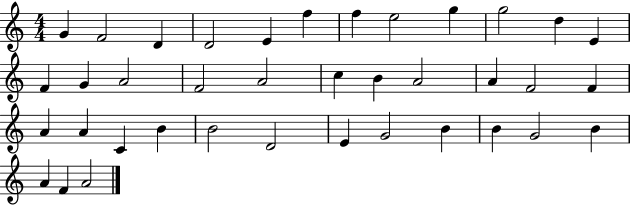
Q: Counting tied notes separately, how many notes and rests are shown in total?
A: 38